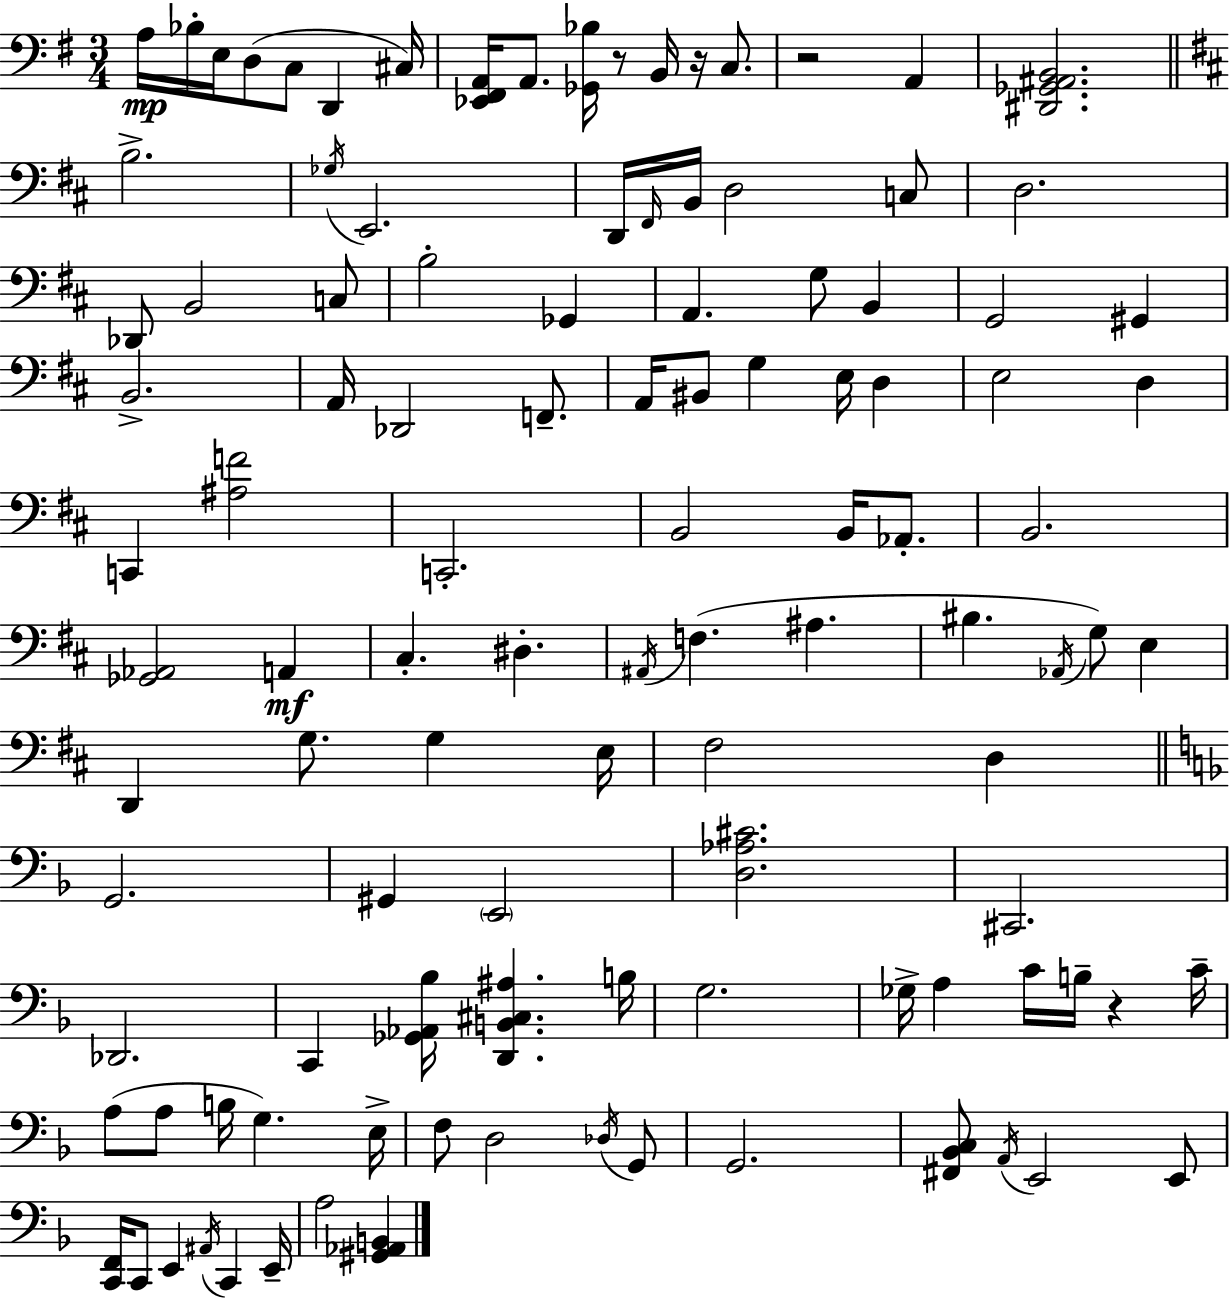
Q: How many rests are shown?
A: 4